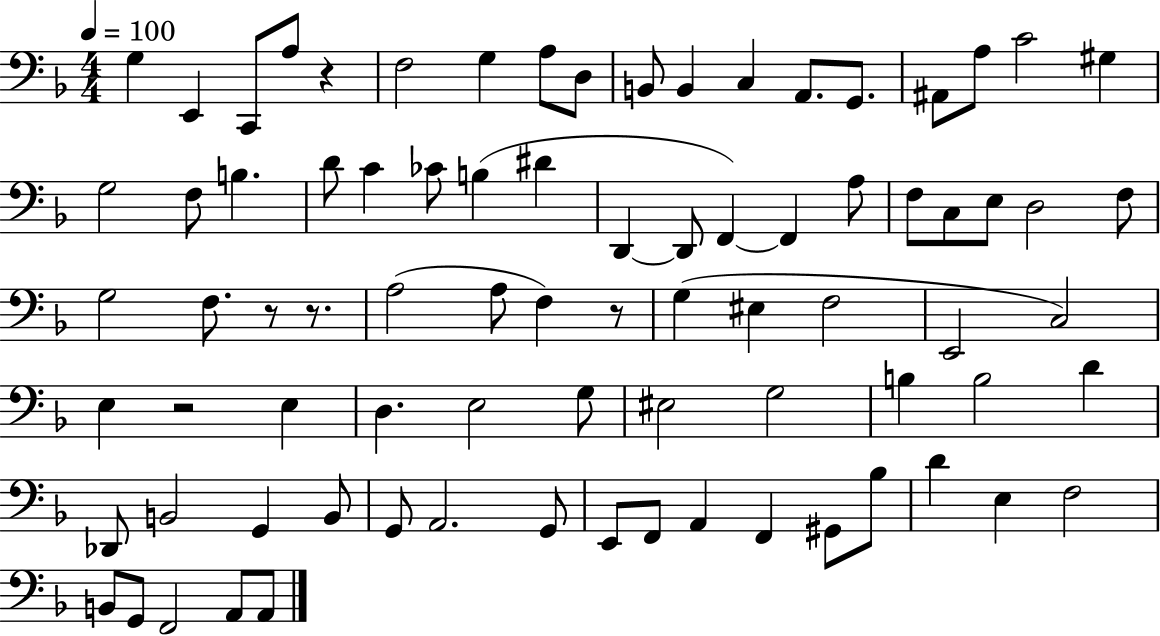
X:1
T:
M:4/4
L:1/8
Q:1/4=100
K:F clef=bass
G,2 E,,2 C,, A, z2 | F,4 G,2 A, D, | =B,, =B,,2 C,2 A,,3/2 G,,3/2 | ^A,, =A, C4 ^G,2 |
G,4 F, =B,3 | D C2 _C (=B,2 ^D2 | D,,2- D,, F,,2-) F,,2 A, | F, C, E, D,4 F, |
G,4 F,3/2 z z3/2 | (A,4 A, F,2) z | (G,2 ^E,2 F,4 | E,,4 C,4) |
E,2 z4 E,2 | D,3 E,4 G, | ^E,4 G,4 | =B,2 =B,4 D2 |
_D,, =B,,4 G,,2 =B,, | G,, A,,6 G,, | E,, F,, A,,2 F,,2 ^G,, B, | D2 E,2 F,4 |
=B,, G,, F,,4 A,, A,, |]